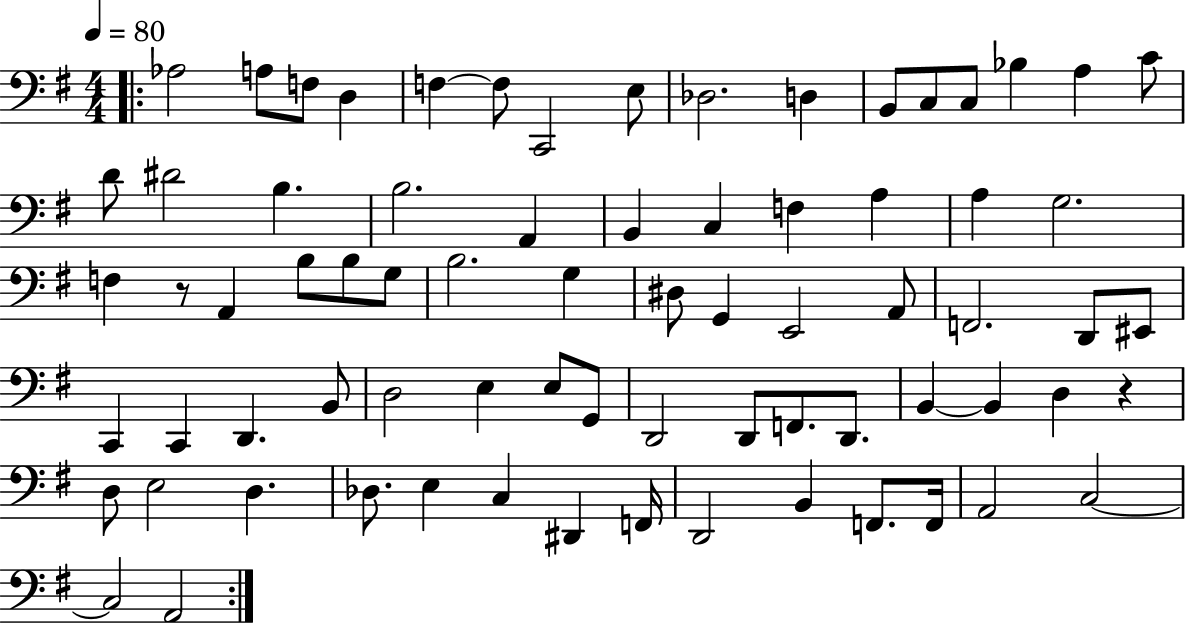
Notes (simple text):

Ab3/h A3/e F3/e D3/q F3/q F3/e C2/h E3/e Db3/h. D3/q B2/e C3/e C3/e Bb3/q A3/q C4/e D4/e D#4/h B3/q. B3/h. A2/q B2/q C3/q F3/q A3/q A3/q G3/h. F3/q R/e A2/q B3/e B3/e G3/e B3/h. G3/q D#3/e G2/q E2/h A2/e F2/h. D2/e E#2/e C2/q C2/q D2/q. B2/e D3/h E3/q E3/e G2/e D2/h D2/e F2/e. D2/e. B2/q B2/q D3/q R/q D3/e E3/h D3/q. Db3/e. E3/q C3/q D#2/q F2/s D2/h B2/q F2/e. F2/s A2/h C3/h C3/h A2/h